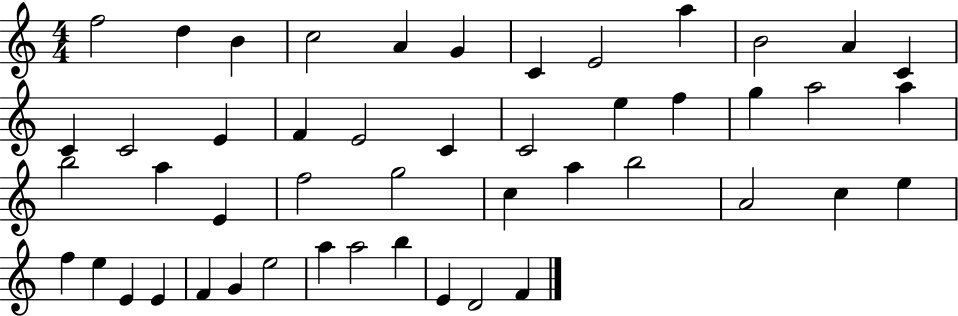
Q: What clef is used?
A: treble